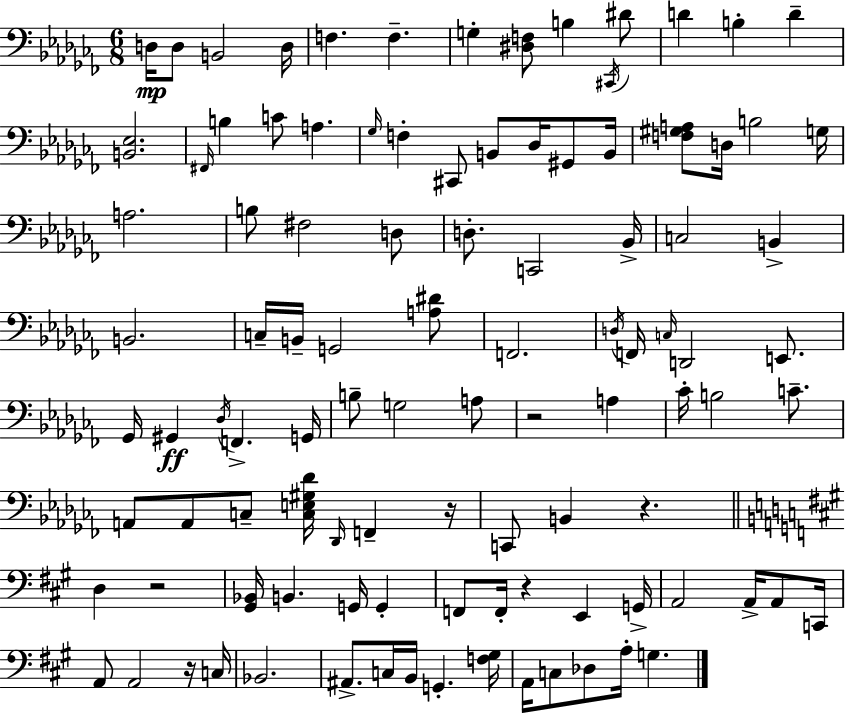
{
  \clef bass
  \numericTimeSignature
  \time 6/8
  \key aes \minor
  d16\mp d8 b,2 d16 | f4. f4.-- | g4-. <dis f>8 b4 \acciaccatura { cis,16 } dis'8 | d'4 b4-. d'4-- | \break <b, ees>2. | \grace { fis,16 } b4 c'8 a4. | \grace { ges16 } f4-. cis,8 b,8 des16 gis,8 b,16 | <f gis a>8 d16 b2 g16 | \break a2. | b8 fis2 d8 | d8.-. c,2 bes,16-> | c2 b,4-> | \break b,2. | c16-- b,16-- g,2 <a dis'>8 | f,2. | \acciaccatura { d16 } f,16 \grace { c16 } d,2 e,8. | \break ges,16 gis,4\ff \acciaccatura { des16 } f,4.-> g,16 | b8-- g2 a8 | r2 a4 | ces'16-. b2 c'8.-- | \break a,8 a,8 c8-- <c e gis des'>16 \grace { des,16 } f,4-- r16 | c,8 b,4 r4. | \bar "||" \break \key a \major d4 r2 | <gis, bes,>16 b,4. g,16 g,4-. | f,8 f,16-. r4 e,4 g,16-> | a,2 a,16-> a,8 c,16 | \break a,8 a,2 r16 c16 | bes,2. | ais,8.-> c16 b,16 g,4.-. <f gis>16 | a,16 c8 des8 a16-. g4. | \break \bar "|."
}